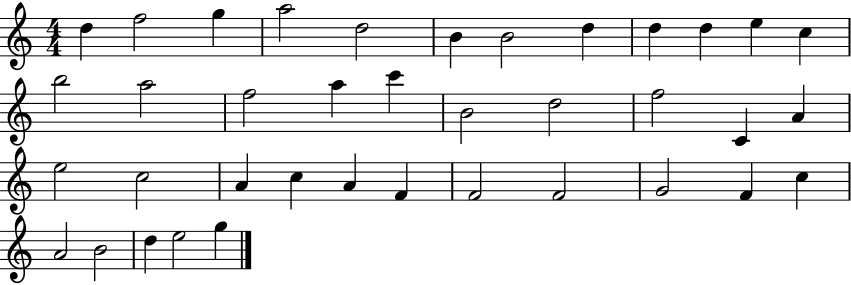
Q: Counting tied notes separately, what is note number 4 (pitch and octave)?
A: A5